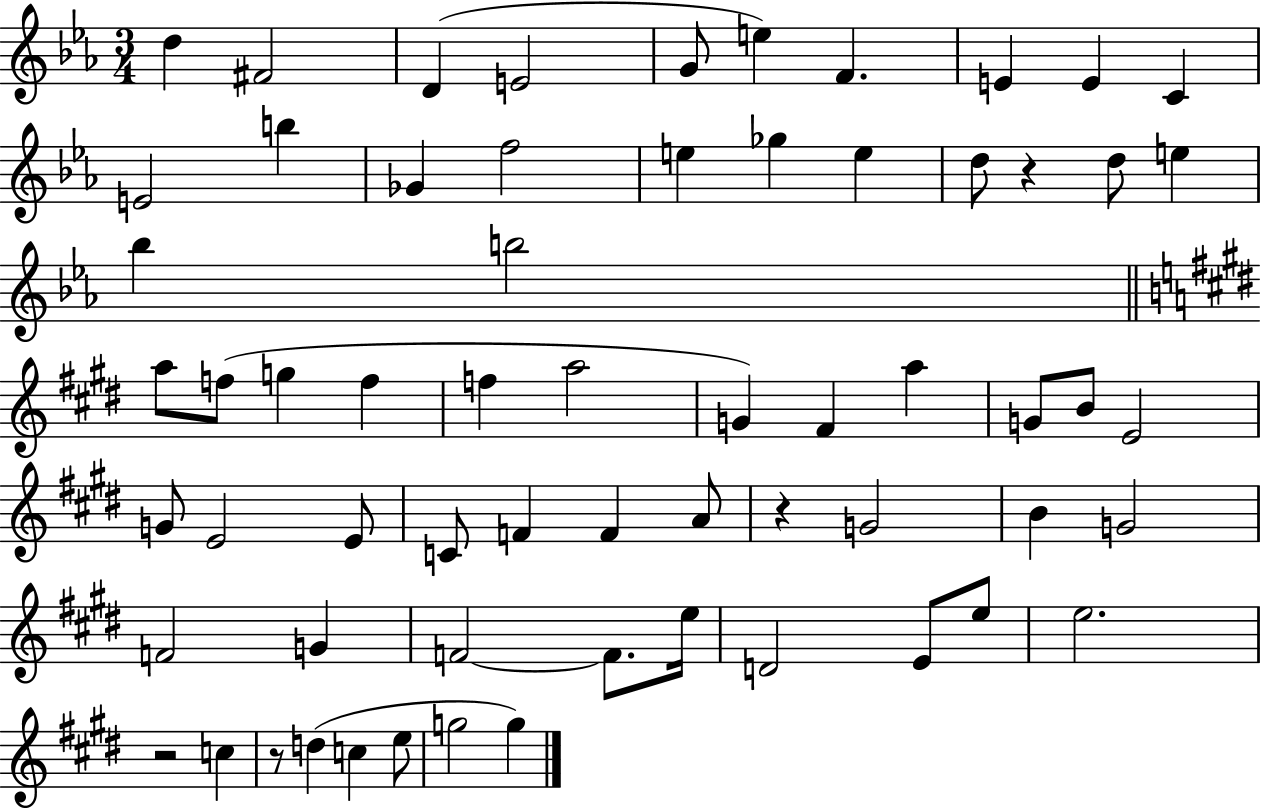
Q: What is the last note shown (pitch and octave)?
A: G5